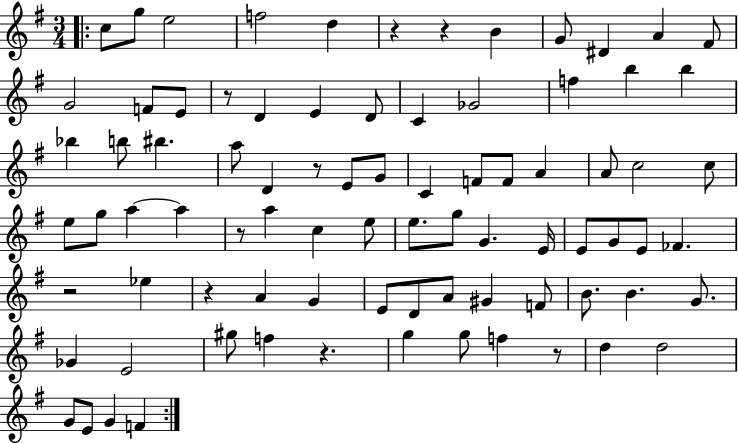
C5/e G5/e E5/h F5/h D5/q R/q R/q B4/q G4/e D#4/q A4/q F#4/e G4/h F4/e E4/e R/e D4/q E4/q D4/e C4/q Gb4/h F5/q B5/q B5/q Bb5/q B5/e B#5/q. A5/e D4/q R/e E4/e G4/e C4/q F4/e F4/e A4/q A4/e C5/h C5/e E5/e G5/e A5/q A5/q R/e A5/q C5/q E5/e E5/e. G5/e G4/q. E4/s E4/e G4/e E4/e Fb4/q. R/h Eb5/q R/q A4/q G4/q E4/e D4/e A4/e G#4/q F4/e B4/e. B4/q. G4/e. Gb4/q E4/h G#5/e F5/q R/q. G5/q G5/e F5/q R/e D5/q D5/h G4/e E4/e G4/q F4/q